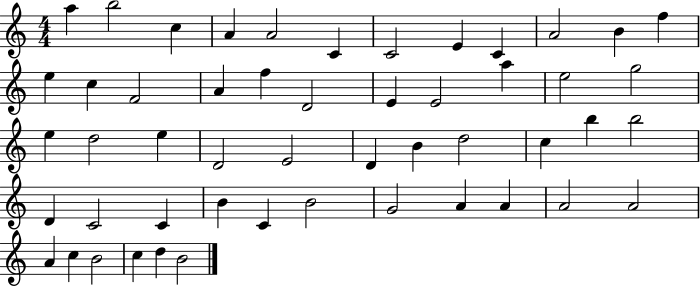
X:1
T:
M:4/4
L:1/8
K:C
a2 b4 c2 | A2 A4 C2 | C4 E2 C2 | A4 B2 f2 |
e2 c2 F4 | A2 f2 D4 | E2 E4 a2 | e4 g4 |
e2 d4 e2 | D4 E4 | D2 B2 d4 | c2 b2 b4 |
D2 C4 C2 | B2 C2 B4 | G4 A2 A2 | A4 A4 |
A2 c2 B4 | c2 d2 B4 |]